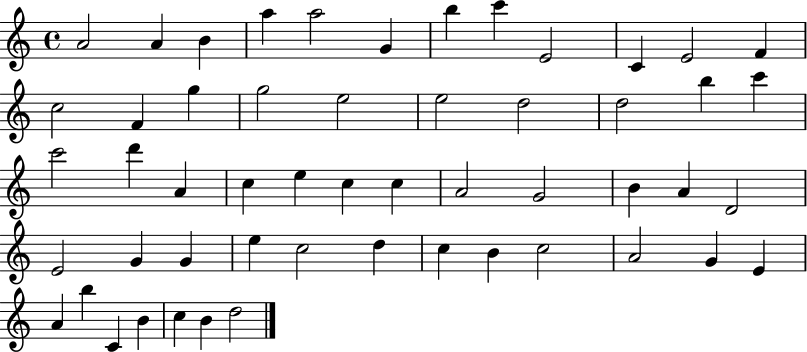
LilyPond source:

{
  \clef treble
  \time 4/4
  \defaultTimeSignature
  \key c \major
  a'2 a'4 b'4 | a''4 a''2 g'4 | b''4 c'''4 e'2 | c'4 e'2 f'4 | \break c''2 f'4 g''4 | g''2 e''2 | e''2 d''2 | d''2 b''4 c'''4 | \break c'''2 d'''4 a'4 | c''4 e''4 c''4 c''4 | a'2 g'2 | b'4 a'4 d'2 | \break e'2 g'4 g'4 | e''4 c''2 d''4 | c''4 b'4 c''2 | a'2 g'4 e'4 | \break a'4 b''4 c'4 b'4 | c''4 b'4 d''2 | \bar "|."
}